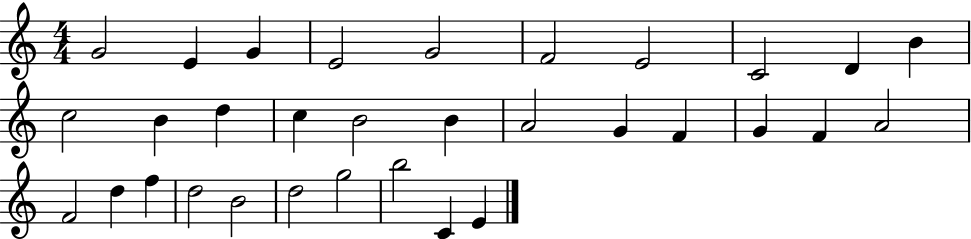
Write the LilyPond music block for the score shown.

{
  \clef treble
  \numericTimeSignature
  \time 4/4
  \key c \major
  g'2 e'4 g'4 | e'2 g'2 | f'2 e'2 | c'2 d'4 b'4 | \break c''2 b'4 d''4 | c''4 b'2 b'4 | a'2 g'4 f'4 | g'4 f'4 a'2 | \break f'2 d''4 f''4 | d''2 b'2 | d''2 g''2 | b''2 c'4 e'4 | \break \bar "|."
}